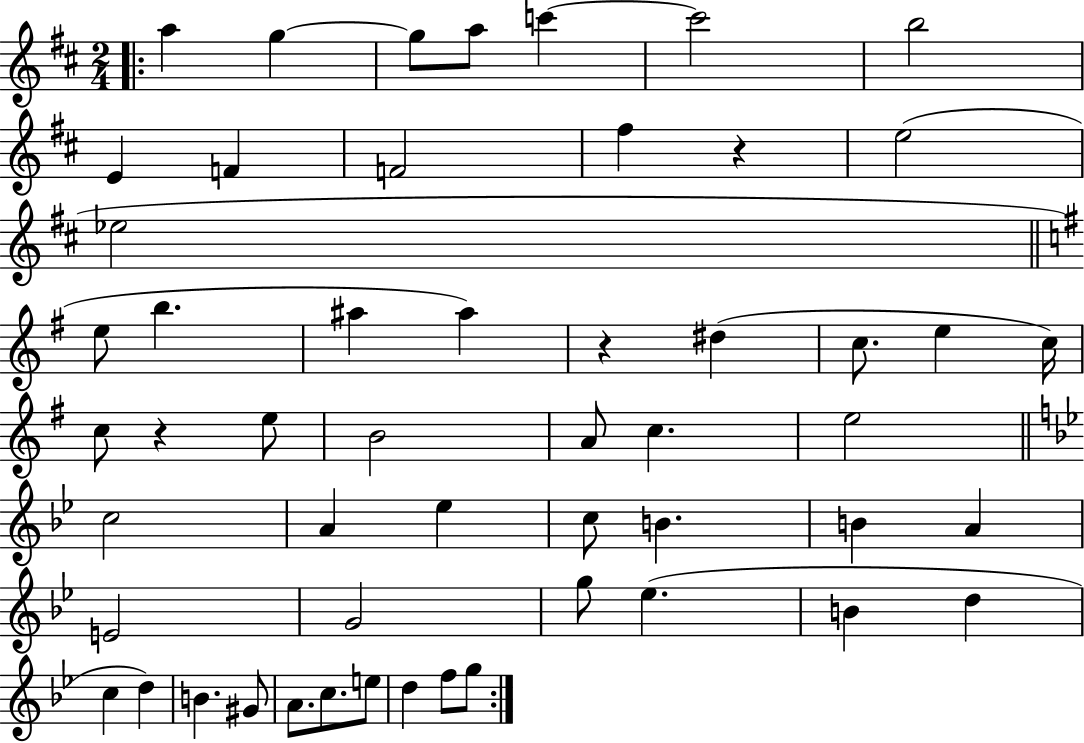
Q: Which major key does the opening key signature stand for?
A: D major